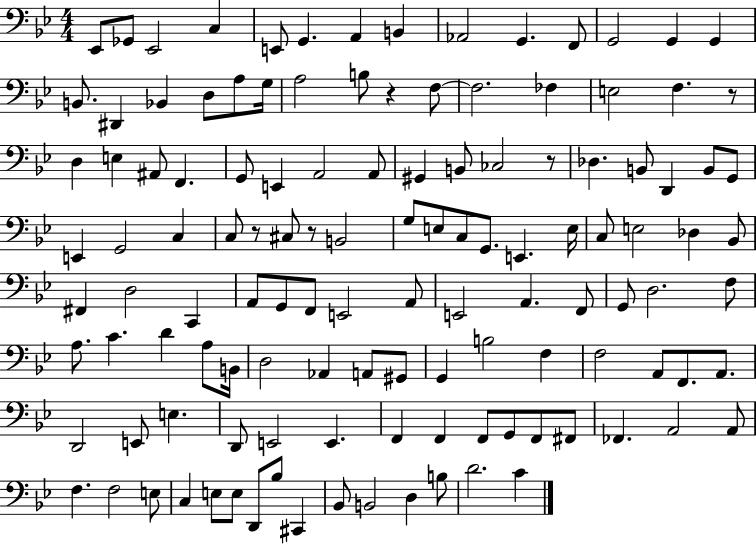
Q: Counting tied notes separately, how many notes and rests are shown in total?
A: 124